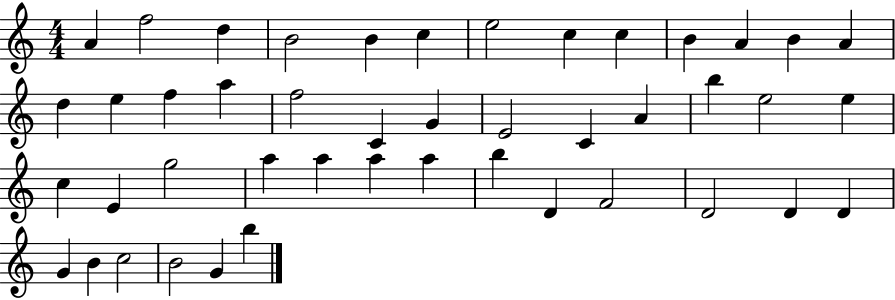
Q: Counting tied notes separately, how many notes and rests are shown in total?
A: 45